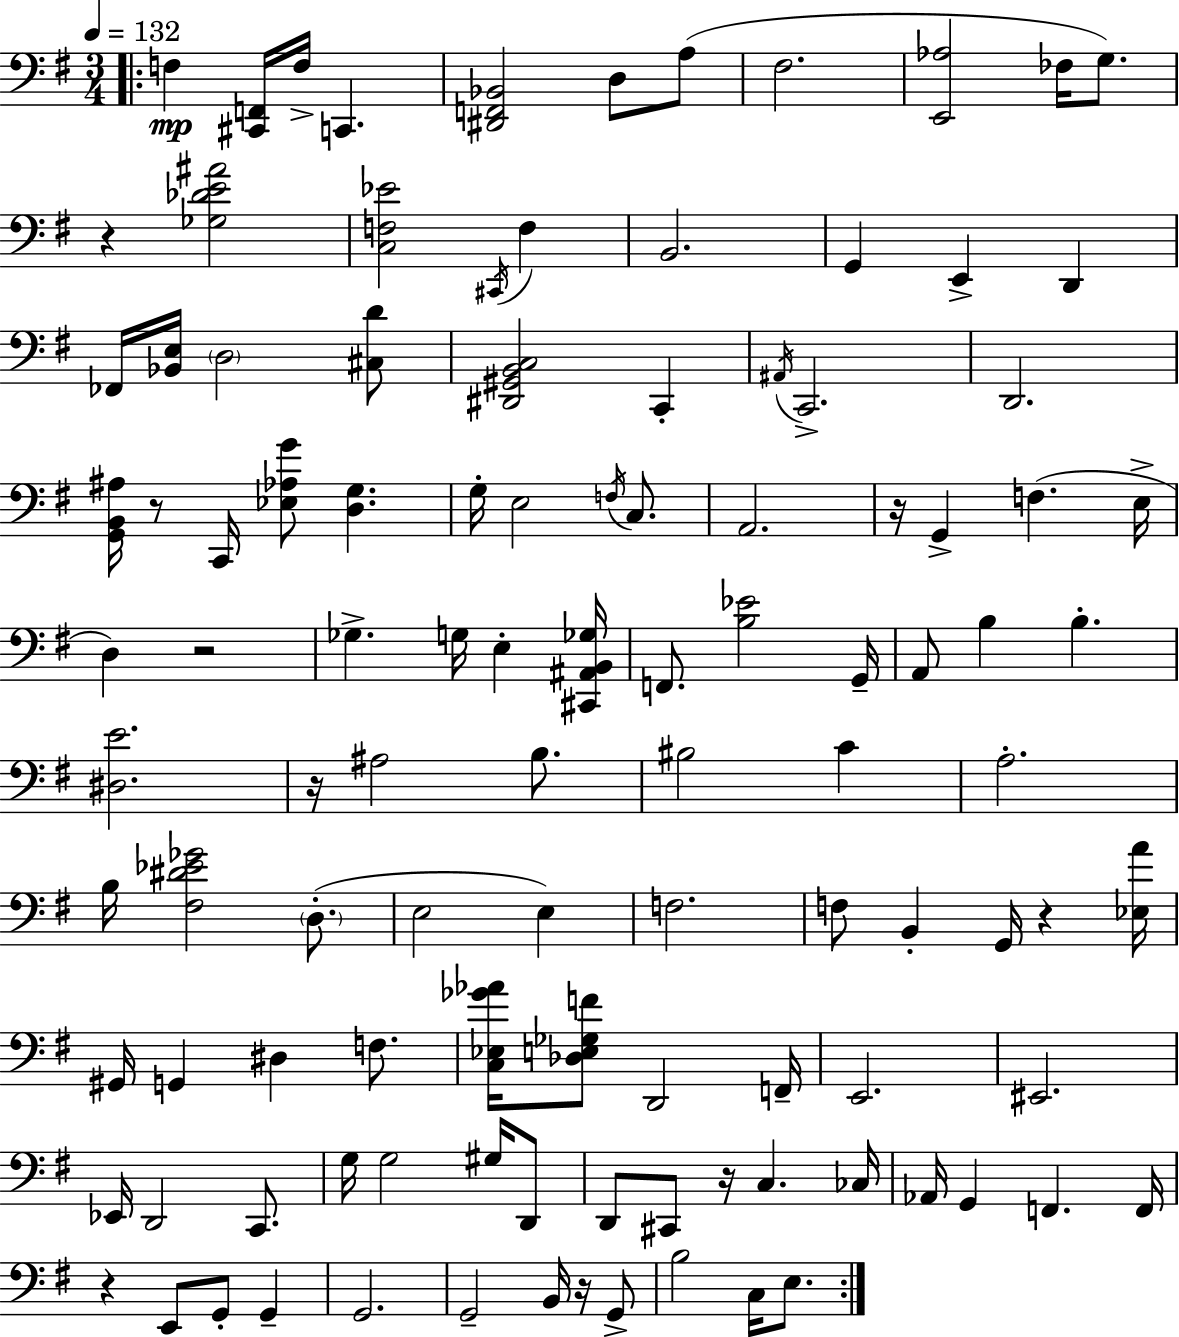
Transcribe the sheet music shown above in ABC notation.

X:1
T:
M:3/4
L:1/8
Q:1/4=132
K:Em clef=bass
|: !mp!=F,2 [^C,,=F,,]/2 !accent!=F,/2 =C,,3 | [^D,,=F,,_B,,]4 =D, (A, | F,6 | [E,,_A,]4 _F,/2 G,3/2) |
z2 [_G,_DE^A]4 | [C,=F,_E]4 {/^C,,/2} =F,2 | B,,6 | G,,2 !accent!E,,2 D,,2 |
_F,,/2 [_B,,E,]/2 D,4 [^C,D] | [^D,,^G,,B,,C,]4 .C,,2 | {/^A,,/2} !accent!C,,6 | D,,6 |
[G,,B,,^A,]/2 z C,,/2 [_E,_A,G] [D,G,]3 | .G,/2 E,4 {/=F,/2} C,3/2 | A,,6 | z/2 !accent!G,,2 (=F,3 !accent!E,/2 |
D,2) z4 | !accent!_G,3 =G,/2 .E,2 [^C,,^A,,B,,_G,]/2 | =F,,3/2 [B,_E]4 !tenuto!G,,/2 | A,, B,2 .B,3 |
[^D,E]6 | z/2 ^A,4 B,3/2 | ^B,4 C2 | .A,6 |
B,/2 [F,^D_E_G]4 (.=D,3/2 | E,4 E,2) | =F,6 | =F, .B,,2 G,,/2 z2 [_E,A]/2 |
^G,,/2 =G,,2 ^D,2 =F,3/2 | [C,_E,_G_A]/2 [_D,=E,_G,=F] =D,,4 !tenuto!=F,,/2 | E,,6 | ^E,,6 |
_E,,/2 D,,4 C,,3/2 | G,/2 G,4 ^G,/2 D,, | D,, ^C,, z/2 =C,3 _C,/2 | _A,,/2 G,,2 =F,,3 =F,,/2 |
z2 E,, .G,, !tenuto!G,,2 | G,,6 | !tenuto!G,,4 B,,/2 z/2 !accent!G,, | B,4 C,/2 E,3/2 :|